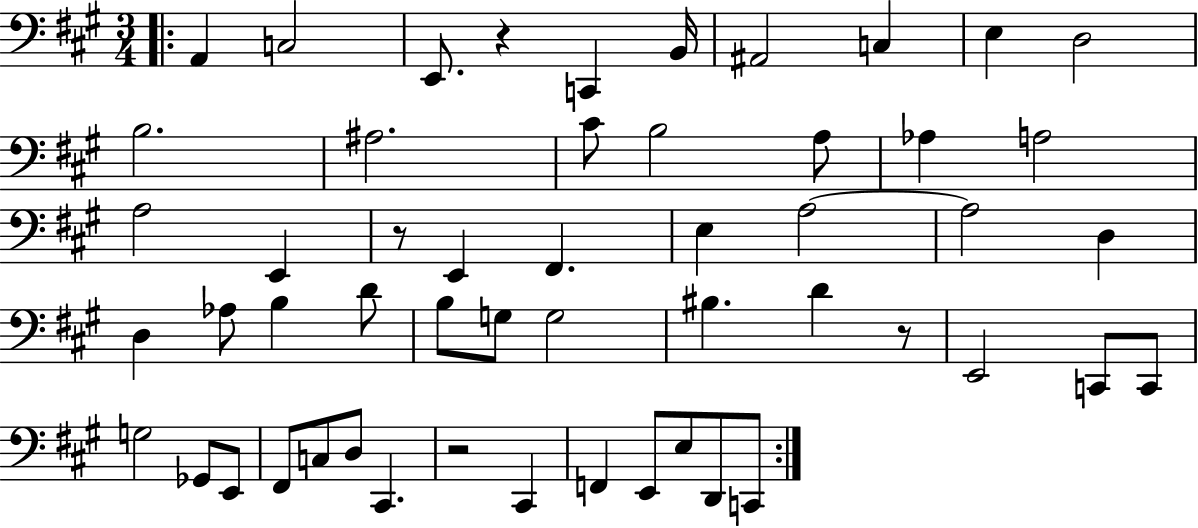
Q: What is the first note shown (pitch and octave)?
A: A2